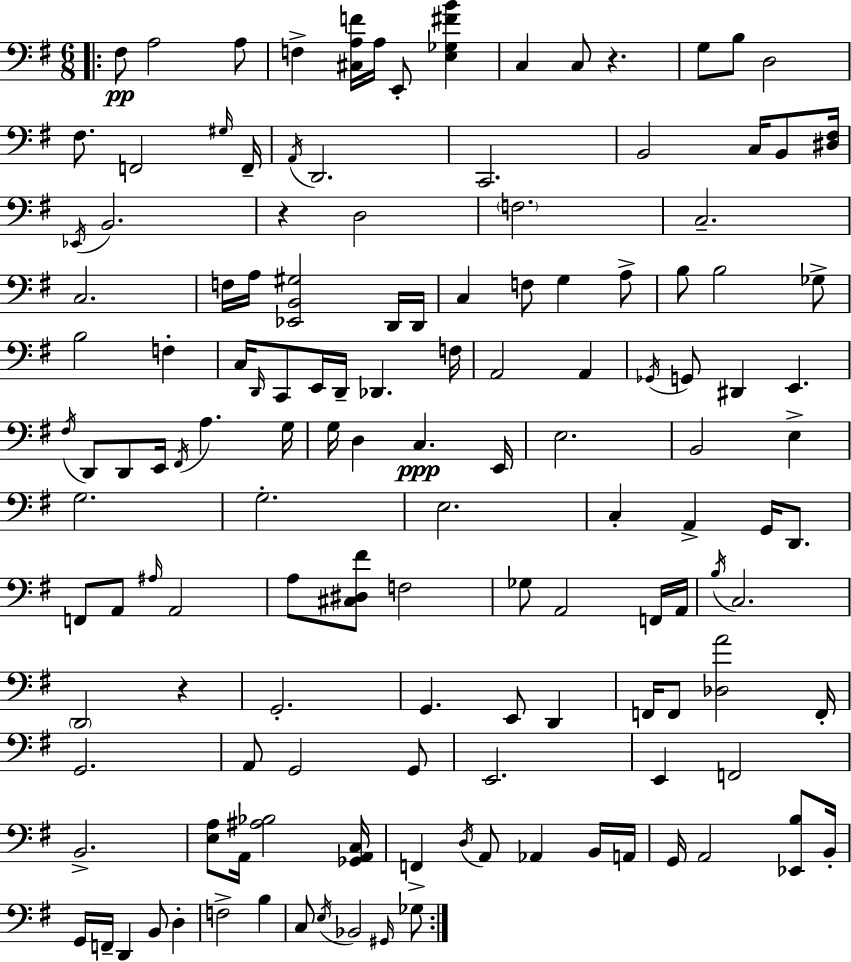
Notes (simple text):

F#3/e A3/h A3/e F3/q [C#3,A3,F4]/s A3/s E2/e [E3,Gb3,F#4,B4]/q C3/q C3/e R/q. G3/e B3/e D3/h F#3/e. F2/h {G#3/s} F2/s {A2/s} D2/h. C2/h. B2/h C3/s B2/e [D#3,F#3]/s {Eb2/s} B2/h. R/q D3/h F3/h. C3/h. C3/h. F3/s A3/s [Eb2,B2,G#3]/h D2/s D2/s C3/q F3/e G3/q A3/e B3/e B3/h Gb3/e B3/h F3/q C3/s {D2/s} C2/e E2/s D2/s Db2/q. F3/s A2/h A2/q {Gb2/s} G2/e D#2/q E2/q. {F#3/s} D2/e D2/e E2/s {F#2/s} A3/q. G3/s G3/s D3/q C3/q. E2/s E3/h. B2/h E3/q G3/h. G3/h. E3/h. C3/q A2/q G2/s D2/e. F2/e A2/e {A#3/s} A2/h A3/e [C#3,D#3,F#4]/e F3/h Gb3/e A2/h F2/s A2/s {B3/s} C3/h. D2/h R/q G2/h. G2/q. E2/e D2/q F2/s F2/e [Db3,A4]/h F2/s G2/h. A2/e G2/h G2/e E2/h. E2/q F2/h B2/h. [E3,A3]/e A2/s [A#3,Bb3]/h [Gb2,A2,C3]/s F2/q {D3/s} A2/e Ab2/q B2/s A2/s G2/s A2/h [Eb2,B3]/e B2/s G2/s F2/s D2/q B2/e D3/q F3/h B3/q C3/e {E3/s} Bb2/h {G#2/s} Gb3/e